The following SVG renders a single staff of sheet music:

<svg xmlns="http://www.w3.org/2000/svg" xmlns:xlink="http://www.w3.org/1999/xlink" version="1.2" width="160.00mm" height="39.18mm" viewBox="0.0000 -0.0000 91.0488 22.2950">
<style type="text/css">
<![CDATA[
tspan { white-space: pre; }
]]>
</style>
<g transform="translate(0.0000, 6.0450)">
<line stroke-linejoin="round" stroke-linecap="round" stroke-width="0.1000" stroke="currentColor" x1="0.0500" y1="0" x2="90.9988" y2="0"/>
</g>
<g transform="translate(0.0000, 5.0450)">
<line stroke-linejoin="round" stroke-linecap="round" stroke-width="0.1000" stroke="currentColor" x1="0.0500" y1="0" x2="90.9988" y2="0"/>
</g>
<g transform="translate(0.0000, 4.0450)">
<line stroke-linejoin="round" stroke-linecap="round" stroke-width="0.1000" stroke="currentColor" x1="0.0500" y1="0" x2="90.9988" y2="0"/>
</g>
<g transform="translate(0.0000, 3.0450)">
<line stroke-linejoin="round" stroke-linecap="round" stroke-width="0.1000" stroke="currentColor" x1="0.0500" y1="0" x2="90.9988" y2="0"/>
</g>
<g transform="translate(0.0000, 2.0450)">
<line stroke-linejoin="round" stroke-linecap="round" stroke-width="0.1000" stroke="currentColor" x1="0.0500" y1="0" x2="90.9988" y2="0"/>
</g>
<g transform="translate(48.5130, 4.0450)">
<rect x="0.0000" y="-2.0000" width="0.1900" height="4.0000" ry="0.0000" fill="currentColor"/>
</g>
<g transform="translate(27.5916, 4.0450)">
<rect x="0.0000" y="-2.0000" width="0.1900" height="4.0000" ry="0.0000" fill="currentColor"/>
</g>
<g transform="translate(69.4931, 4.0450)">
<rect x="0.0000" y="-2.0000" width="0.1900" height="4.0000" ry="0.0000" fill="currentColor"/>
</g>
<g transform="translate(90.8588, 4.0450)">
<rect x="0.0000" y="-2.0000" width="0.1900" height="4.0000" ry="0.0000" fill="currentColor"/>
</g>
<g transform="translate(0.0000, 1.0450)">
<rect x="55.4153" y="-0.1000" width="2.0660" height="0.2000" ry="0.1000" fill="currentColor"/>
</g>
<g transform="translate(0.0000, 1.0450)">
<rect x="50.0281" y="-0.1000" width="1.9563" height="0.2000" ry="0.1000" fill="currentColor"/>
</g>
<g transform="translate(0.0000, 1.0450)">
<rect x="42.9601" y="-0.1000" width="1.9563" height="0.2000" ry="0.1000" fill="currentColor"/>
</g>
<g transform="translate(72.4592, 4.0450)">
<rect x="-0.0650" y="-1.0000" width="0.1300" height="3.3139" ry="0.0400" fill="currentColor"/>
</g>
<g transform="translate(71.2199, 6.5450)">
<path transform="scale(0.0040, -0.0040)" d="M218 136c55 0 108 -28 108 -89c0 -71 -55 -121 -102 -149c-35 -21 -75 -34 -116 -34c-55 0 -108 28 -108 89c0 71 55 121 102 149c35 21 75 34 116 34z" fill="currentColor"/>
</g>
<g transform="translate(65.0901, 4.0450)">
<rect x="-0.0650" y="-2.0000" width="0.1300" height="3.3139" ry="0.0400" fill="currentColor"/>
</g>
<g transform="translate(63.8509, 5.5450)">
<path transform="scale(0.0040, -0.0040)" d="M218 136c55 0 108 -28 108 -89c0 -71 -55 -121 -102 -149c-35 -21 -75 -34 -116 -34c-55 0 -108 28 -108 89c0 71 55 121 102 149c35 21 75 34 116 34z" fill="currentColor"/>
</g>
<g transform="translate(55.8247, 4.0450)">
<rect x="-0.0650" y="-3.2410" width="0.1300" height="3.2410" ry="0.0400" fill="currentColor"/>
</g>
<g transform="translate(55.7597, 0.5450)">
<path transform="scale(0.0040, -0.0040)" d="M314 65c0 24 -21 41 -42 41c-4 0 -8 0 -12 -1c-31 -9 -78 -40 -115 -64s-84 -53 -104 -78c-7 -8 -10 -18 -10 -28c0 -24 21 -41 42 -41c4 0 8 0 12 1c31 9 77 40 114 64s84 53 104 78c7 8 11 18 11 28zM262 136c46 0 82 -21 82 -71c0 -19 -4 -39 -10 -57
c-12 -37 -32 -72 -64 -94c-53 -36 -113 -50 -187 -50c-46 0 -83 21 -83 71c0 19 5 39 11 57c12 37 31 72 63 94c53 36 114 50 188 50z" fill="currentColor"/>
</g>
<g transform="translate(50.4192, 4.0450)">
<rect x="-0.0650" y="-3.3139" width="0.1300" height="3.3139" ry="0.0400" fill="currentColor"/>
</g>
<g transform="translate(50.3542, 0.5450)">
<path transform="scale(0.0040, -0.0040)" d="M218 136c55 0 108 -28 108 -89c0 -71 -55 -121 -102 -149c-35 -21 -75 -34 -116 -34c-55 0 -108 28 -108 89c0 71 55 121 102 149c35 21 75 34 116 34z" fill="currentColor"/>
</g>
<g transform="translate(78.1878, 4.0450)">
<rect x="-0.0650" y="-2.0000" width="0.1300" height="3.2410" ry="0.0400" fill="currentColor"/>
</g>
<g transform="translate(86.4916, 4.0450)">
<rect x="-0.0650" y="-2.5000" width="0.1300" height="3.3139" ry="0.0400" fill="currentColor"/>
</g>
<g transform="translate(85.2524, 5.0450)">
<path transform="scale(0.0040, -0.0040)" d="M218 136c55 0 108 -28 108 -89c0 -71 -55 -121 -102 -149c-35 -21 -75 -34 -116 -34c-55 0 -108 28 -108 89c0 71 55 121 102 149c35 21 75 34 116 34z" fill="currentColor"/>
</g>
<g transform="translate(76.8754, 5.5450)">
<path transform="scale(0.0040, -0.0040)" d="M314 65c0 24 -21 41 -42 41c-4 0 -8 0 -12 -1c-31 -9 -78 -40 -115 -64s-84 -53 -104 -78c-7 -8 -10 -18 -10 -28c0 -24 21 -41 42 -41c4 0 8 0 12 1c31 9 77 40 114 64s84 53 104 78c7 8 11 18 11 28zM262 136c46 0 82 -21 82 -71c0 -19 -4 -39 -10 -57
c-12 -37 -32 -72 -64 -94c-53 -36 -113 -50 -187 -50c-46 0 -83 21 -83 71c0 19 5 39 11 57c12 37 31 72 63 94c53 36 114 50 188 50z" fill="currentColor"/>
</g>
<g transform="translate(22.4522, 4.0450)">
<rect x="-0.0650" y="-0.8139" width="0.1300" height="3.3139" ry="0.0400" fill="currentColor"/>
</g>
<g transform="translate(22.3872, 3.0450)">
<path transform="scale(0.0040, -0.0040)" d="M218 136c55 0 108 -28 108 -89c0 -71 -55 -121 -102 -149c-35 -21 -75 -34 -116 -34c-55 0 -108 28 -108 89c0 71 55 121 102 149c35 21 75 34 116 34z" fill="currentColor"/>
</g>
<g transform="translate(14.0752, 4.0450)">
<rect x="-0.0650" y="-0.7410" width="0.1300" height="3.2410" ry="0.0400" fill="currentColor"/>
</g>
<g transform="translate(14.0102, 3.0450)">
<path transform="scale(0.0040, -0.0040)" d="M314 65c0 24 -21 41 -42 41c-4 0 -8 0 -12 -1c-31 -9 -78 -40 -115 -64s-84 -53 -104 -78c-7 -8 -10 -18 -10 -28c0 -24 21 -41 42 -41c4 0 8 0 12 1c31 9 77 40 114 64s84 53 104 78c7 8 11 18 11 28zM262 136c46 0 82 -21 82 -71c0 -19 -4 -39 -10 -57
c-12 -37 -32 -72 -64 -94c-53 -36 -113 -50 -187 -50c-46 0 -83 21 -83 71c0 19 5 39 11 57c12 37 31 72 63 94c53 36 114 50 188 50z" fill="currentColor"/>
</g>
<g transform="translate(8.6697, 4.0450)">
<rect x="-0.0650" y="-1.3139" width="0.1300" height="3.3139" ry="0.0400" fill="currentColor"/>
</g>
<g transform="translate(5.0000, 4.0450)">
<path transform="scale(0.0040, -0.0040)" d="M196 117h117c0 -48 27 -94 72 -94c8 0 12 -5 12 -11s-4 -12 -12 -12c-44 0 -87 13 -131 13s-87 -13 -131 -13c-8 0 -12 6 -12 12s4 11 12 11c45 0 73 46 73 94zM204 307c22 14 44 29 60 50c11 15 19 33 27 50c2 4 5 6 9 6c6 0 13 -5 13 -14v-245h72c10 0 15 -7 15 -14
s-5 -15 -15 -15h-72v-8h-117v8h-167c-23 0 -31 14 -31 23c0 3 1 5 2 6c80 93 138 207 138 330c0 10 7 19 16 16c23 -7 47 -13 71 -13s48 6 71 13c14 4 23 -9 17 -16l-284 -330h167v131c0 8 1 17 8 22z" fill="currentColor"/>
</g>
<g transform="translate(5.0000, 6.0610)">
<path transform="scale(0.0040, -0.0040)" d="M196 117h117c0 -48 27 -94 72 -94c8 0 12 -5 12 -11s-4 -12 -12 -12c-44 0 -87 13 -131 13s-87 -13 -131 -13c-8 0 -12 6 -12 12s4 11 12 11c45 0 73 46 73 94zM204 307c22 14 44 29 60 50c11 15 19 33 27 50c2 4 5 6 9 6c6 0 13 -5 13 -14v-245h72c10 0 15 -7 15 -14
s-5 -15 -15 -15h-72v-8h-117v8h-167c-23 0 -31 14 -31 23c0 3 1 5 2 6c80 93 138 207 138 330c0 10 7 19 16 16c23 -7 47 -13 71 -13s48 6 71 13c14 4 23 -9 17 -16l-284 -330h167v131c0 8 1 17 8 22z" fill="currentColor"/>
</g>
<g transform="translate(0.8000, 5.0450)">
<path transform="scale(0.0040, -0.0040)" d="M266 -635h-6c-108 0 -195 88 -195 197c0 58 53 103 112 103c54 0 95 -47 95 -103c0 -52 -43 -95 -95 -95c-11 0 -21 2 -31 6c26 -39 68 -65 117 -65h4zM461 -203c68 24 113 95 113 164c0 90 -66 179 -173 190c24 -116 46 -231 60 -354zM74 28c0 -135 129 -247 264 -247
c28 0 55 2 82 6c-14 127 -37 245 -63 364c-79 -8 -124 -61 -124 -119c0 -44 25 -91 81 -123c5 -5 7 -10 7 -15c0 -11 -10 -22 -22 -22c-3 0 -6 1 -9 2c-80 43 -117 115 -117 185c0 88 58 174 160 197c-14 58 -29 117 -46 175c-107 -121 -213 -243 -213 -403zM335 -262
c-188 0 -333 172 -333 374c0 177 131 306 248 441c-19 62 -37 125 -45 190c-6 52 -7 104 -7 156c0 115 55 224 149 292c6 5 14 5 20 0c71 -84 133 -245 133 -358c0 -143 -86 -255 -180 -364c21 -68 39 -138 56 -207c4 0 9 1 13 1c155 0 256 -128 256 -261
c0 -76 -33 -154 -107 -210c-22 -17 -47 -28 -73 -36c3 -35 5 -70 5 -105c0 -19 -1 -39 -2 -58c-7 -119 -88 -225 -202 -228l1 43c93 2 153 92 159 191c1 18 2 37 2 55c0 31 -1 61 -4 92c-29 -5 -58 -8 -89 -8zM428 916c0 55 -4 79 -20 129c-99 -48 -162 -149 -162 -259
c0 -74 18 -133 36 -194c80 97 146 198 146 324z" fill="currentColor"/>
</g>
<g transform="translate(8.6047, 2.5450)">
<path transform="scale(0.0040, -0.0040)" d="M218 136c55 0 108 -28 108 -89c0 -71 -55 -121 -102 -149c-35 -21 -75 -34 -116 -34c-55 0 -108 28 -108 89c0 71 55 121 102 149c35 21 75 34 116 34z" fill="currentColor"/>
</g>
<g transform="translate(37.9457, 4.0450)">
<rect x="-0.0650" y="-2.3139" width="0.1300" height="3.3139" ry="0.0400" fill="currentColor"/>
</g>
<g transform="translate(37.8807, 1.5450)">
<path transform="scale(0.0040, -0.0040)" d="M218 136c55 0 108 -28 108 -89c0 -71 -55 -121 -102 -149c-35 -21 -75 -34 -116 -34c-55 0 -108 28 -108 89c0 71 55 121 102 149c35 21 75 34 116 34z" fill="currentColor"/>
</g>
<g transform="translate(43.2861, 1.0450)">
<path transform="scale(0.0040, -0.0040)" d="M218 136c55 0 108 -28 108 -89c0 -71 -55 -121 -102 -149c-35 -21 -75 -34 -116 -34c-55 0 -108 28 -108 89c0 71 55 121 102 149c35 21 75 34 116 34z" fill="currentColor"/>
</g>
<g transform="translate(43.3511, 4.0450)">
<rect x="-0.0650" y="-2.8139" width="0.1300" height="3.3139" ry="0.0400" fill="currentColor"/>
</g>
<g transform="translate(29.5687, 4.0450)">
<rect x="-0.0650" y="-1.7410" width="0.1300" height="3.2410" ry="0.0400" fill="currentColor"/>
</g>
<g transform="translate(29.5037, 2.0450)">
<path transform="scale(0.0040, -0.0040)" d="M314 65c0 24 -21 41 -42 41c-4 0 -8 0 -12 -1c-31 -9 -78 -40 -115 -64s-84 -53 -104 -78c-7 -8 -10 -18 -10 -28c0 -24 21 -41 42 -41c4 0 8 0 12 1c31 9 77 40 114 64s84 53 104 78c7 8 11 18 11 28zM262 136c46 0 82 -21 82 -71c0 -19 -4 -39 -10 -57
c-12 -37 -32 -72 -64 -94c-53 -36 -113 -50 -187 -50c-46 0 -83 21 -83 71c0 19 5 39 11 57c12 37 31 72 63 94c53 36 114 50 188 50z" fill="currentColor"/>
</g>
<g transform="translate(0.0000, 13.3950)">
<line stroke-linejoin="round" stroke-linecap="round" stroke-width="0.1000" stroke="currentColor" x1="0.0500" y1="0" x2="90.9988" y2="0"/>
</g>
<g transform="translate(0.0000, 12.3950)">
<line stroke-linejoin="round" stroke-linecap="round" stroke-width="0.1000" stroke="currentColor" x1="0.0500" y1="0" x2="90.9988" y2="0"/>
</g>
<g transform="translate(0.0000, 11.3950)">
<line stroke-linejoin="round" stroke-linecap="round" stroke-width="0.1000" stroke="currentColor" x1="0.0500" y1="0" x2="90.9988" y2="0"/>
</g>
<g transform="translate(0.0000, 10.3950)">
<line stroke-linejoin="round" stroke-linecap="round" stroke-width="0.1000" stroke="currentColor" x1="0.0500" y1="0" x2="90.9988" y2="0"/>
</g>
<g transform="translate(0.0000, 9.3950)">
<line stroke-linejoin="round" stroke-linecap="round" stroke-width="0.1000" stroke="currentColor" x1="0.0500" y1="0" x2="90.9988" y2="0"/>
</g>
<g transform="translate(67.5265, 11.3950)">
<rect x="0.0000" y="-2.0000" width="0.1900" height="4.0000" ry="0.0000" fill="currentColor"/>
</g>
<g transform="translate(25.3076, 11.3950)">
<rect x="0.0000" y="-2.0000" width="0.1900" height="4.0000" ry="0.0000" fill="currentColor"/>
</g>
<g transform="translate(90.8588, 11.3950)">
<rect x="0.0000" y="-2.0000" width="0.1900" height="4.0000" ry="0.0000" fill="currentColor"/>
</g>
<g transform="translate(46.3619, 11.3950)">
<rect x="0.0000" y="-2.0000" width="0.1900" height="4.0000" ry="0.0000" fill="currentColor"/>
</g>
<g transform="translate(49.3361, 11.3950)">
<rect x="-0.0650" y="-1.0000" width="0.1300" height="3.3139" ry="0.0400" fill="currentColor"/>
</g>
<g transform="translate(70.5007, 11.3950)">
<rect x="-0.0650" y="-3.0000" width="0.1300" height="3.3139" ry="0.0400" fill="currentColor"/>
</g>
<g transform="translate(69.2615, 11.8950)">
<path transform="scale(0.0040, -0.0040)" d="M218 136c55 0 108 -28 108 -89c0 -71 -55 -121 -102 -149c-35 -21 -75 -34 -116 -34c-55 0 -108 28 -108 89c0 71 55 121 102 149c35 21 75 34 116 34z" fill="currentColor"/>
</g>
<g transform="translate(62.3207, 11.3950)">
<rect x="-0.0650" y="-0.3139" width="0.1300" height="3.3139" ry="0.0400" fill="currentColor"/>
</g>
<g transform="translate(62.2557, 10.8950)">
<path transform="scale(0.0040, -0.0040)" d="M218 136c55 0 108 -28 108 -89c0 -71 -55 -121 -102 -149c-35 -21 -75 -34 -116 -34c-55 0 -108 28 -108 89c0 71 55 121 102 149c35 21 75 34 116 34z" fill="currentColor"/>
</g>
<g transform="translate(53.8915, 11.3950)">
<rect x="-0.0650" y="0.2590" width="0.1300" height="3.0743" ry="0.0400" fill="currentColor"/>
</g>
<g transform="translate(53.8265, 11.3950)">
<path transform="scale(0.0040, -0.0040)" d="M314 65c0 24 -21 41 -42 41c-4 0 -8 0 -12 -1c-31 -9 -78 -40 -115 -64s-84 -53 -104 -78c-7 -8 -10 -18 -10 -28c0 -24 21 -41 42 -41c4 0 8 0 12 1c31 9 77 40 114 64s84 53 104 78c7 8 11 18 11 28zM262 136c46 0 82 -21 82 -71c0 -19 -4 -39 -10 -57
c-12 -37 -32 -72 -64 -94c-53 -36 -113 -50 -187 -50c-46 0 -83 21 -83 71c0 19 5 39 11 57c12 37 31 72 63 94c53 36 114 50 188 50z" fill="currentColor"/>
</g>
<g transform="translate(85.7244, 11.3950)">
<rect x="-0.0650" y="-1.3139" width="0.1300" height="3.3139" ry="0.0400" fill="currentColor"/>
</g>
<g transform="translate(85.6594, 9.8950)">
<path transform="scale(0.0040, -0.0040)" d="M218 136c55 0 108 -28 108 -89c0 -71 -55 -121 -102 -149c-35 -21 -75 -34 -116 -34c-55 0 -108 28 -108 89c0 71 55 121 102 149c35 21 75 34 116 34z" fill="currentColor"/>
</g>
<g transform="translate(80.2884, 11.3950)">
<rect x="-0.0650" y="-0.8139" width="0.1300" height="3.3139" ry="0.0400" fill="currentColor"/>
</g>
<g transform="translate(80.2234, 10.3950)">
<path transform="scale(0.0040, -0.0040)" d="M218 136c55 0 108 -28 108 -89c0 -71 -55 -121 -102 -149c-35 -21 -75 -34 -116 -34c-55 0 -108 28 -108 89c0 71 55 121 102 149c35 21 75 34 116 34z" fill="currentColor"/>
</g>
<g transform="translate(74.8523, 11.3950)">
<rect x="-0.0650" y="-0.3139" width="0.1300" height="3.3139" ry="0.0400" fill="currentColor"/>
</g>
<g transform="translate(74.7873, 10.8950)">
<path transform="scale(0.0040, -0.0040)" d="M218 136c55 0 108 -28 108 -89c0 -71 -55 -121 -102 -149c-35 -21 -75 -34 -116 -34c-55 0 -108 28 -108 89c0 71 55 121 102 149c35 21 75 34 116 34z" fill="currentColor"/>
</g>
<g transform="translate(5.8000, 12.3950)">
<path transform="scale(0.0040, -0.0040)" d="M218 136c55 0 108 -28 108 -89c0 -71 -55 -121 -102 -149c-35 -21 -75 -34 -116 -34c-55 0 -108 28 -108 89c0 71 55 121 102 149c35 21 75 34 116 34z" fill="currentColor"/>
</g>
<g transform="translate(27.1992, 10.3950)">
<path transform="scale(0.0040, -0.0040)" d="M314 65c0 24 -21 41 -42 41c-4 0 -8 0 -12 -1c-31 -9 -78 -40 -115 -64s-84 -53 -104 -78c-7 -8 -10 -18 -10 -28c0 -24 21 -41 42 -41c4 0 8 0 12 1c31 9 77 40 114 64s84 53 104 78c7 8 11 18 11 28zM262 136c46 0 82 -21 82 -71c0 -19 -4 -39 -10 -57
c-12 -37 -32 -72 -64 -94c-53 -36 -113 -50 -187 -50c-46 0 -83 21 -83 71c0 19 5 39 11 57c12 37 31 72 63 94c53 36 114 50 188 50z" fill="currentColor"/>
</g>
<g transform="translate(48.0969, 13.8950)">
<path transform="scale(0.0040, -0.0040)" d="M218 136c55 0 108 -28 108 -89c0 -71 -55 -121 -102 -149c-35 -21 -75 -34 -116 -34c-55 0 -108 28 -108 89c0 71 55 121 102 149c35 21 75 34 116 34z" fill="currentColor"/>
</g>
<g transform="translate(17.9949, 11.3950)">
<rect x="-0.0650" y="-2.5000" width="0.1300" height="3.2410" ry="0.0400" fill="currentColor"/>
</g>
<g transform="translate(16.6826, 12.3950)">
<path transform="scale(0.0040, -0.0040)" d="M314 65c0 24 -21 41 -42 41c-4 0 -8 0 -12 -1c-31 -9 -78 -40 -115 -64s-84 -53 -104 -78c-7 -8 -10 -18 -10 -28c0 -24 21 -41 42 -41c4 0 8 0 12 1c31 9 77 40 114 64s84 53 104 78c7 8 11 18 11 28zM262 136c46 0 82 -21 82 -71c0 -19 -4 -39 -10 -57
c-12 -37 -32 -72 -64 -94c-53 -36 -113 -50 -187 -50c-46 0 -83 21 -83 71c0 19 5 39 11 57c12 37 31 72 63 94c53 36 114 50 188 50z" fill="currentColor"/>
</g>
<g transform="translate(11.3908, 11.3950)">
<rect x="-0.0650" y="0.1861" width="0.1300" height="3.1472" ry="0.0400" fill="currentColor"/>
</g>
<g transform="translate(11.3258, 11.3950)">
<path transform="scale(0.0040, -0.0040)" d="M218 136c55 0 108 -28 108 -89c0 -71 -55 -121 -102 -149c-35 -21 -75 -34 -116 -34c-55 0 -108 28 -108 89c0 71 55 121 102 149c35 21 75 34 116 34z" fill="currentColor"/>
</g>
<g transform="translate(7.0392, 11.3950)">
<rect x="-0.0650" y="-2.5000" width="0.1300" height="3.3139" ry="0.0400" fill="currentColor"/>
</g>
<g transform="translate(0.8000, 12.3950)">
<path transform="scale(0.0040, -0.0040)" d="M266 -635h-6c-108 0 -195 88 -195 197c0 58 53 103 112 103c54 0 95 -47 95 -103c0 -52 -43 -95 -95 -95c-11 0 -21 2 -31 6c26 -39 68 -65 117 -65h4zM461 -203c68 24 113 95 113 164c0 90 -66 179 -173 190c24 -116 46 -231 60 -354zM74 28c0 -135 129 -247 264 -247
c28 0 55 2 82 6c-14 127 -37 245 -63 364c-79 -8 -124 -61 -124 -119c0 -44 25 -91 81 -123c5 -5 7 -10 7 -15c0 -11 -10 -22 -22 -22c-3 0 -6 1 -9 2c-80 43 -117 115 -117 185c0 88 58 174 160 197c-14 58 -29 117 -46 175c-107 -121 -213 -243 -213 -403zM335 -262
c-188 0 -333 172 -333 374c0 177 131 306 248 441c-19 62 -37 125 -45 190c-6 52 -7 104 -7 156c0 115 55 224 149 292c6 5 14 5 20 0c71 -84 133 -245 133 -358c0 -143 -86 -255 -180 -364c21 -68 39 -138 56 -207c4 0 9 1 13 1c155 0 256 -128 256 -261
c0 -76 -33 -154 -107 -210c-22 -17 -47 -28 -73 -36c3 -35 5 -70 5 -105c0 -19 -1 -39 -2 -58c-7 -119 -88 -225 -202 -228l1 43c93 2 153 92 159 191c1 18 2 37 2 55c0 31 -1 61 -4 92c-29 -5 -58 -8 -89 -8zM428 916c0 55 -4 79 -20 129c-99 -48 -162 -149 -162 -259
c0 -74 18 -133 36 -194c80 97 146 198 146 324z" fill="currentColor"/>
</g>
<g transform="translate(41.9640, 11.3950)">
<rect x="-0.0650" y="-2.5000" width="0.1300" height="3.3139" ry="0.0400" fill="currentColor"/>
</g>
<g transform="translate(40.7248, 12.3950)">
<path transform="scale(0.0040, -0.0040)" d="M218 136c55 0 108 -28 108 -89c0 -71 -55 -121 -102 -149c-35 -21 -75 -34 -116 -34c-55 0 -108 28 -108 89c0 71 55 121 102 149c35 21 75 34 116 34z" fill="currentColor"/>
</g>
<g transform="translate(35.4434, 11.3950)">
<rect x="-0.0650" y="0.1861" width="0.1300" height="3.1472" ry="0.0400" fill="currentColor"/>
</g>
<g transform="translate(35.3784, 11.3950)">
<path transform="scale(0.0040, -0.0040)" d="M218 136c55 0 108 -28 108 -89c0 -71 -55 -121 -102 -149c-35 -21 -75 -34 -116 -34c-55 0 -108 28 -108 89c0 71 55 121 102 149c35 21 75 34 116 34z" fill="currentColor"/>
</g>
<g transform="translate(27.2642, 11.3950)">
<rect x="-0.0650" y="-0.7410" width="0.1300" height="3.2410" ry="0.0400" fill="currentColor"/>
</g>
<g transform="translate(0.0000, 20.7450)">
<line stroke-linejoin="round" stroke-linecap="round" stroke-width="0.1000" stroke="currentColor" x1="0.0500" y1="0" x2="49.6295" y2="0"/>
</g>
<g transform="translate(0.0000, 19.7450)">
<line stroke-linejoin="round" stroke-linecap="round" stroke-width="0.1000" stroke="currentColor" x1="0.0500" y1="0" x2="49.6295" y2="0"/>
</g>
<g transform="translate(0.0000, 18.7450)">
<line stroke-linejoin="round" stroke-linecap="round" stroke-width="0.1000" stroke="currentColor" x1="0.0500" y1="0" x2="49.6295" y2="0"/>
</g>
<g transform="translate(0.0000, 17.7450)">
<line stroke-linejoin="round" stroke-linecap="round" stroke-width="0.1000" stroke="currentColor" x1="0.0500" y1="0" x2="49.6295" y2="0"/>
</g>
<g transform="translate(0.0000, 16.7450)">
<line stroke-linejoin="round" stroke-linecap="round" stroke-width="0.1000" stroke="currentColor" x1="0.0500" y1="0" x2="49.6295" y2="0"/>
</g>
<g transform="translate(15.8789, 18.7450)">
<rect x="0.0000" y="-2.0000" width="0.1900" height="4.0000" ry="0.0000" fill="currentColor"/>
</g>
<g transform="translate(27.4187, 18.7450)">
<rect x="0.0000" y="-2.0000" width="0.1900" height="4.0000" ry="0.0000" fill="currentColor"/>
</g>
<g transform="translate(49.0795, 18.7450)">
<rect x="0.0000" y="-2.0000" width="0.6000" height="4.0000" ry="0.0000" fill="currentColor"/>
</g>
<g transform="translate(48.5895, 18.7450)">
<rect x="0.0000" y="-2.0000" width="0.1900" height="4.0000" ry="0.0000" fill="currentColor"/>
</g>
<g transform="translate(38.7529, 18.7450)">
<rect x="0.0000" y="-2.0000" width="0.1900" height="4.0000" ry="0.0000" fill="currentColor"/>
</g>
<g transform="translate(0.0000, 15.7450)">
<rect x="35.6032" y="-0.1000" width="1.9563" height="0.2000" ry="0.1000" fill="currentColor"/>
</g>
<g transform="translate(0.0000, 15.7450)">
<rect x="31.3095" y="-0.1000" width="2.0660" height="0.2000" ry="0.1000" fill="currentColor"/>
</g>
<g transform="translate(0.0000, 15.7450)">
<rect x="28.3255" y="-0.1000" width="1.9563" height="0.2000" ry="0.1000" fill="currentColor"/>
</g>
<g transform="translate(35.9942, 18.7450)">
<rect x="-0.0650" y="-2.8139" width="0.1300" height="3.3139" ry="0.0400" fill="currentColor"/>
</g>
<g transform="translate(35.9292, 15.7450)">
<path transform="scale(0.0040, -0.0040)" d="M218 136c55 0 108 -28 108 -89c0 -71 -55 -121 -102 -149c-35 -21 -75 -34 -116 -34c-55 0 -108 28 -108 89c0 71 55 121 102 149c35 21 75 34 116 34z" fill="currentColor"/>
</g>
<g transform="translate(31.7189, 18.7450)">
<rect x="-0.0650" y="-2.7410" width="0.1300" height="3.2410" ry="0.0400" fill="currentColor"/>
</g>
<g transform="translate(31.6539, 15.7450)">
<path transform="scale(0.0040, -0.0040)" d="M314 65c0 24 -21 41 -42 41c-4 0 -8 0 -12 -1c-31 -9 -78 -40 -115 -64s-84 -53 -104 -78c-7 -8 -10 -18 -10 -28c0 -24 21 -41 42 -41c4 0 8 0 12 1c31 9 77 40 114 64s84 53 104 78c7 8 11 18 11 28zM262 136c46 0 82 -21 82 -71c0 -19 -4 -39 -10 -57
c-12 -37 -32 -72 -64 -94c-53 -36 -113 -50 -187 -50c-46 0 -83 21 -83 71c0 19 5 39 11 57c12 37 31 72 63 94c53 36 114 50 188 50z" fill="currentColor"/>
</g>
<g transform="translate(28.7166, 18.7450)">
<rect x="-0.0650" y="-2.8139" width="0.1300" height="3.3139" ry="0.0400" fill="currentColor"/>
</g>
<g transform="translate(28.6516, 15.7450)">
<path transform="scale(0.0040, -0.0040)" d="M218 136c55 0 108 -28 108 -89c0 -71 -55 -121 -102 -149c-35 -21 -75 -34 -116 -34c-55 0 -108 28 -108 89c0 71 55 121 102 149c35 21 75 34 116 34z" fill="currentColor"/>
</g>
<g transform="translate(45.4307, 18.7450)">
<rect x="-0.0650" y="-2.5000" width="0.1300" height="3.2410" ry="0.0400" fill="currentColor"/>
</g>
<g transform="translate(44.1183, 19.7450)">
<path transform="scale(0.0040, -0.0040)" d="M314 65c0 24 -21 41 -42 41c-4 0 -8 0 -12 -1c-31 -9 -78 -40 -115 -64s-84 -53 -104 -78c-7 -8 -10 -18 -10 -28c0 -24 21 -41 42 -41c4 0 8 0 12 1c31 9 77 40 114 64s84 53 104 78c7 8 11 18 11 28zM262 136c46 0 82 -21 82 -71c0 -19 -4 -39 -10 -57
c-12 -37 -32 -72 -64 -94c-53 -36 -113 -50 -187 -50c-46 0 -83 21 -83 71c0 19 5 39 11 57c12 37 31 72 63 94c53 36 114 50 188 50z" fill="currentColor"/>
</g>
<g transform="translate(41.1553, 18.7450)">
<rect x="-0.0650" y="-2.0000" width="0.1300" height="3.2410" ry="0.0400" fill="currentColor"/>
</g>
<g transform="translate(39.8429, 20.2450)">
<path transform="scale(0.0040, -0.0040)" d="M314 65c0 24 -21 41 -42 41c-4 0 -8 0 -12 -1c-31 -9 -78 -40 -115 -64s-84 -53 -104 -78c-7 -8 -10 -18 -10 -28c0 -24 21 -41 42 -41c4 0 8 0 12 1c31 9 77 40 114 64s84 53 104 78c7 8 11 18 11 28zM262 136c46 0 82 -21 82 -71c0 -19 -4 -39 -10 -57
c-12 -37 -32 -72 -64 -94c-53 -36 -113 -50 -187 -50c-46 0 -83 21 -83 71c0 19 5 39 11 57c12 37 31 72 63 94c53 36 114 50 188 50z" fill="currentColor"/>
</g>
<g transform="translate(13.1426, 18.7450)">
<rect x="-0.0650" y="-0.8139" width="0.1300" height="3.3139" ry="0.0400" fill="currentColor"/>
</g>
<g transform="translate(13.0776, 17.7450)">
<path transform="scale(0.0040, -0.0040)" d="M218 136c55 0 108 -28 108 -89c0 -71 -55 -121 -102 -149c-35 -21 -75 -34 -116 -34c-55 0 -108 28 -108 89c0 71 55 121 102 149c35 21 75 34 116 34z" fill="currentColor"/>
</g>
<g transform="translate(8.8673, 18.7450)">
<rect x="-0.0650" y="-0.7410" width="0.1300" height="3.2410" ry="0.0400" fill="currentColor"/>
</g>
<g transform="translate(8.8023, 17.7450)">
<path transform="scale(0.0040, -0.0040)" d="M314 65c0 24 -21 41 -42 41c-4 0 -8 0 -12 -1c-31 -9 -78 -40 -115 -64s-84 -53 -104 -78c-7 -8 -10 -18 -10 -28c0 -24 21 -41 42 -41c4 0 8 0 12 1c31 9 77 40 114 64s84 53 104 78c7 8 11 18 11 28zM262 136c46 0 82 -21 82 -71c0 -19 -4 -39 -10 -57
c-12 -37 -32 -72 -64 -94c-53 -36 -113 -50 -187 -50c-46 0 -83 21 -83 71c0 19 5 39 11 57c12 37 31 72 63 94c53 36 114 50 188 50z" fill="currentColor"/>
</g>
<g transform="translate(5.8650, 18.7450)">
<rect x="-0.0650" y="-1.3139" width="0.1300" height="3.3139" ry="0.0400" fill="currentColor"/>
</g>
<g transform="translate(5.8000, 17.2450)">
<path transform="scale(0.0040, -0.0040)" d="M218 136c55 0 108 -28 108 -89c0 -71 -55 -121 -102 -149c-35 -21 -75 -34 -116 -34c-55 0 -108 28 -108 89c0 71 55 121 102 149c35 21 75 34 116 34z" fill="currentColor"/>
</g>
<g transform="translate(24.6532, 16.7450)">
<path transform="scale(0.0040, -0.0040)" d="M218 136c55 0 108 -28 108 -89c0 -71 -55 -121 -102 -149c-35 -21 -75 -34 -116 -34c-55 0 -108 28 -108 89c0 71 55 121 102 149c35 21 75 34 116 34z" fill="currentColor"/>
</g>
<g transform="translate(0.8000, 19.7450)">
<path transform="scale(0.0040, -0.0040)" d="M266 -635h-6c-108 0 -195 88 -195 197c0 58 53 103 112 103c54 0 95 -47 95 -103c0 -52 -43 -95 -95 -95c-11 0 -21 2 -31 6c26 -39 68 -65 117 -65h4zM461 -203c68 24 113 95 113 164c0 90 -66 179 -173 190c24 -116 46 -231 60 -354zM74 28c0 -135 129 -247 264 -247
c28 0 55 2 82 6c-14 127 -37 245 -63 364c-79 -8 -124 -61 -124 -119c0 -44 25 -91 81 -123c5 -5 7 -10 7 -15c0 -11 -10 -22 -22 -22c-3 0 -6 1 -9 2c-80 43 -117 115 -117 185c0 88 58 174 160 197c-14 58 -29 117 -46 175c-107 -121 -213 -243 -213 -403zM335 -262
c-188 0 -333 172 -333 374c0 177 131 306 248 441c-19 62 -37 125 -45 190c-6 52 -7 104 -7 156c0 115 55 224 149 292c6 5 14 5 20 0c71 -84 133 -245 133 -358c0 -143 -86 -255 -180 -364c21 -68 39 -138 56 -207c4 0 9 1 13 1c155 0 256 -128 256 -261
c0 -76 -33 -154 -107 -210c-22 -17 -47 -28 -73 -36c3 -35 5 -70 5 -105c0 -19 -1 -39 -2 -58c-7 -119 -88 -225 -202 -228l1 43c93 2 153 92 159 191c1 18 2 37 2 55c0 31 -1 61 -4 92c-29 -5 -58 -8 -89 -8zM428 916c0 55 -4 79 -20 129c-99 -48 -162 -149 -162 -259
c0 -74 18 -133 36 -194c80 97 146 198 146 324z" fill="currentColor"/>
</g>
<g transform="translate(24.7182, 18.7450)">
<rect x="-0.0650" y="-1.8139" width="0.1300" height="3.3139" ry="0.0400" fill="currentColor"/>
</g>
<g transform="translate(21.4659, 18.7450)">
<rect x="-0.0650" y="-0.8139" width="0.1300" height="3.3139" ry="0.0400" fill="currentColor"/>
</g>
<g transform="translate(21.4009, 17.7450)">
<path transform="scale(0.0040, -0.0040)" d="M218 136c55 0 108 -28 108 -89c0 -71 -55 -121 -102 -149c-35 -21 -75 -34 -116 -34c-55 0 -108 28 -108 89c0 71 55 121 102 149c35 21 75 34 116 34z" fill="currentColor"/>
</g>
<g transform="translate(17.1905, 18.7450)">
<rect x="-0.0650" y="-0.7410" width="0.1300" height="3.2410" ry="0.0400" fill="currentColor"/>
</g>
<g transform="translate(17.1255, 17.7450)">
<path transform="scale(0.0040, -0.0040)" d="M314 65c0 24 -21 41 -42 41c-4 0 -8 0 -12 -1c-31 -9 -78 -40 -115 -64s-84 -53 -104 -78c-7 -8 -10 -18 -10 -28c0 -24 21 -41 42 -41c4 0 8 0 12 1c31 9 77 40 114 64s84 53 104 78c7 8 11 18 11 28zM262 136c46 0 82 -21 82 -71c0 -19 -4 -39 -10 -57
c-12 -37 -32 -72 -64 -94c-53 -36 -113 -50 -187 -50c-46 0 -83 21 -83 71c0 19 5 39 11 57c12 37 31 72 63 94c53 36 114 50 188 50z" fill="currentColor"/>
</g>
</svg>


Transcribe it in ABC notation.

X:1
T:
M:4/4
L:1/8
K:C
e2 d4 d2 | f4 g2 a2 | b2 b4 F2 | D2 F4 G2 |
G2 B2 G4 | d4 B2 G2 | D2 B4 c2 | A2 c2 d2 e2 |
e2 d4 d2 | d4 d2 f2 | a2 a4 a2 | F4 G4 |]